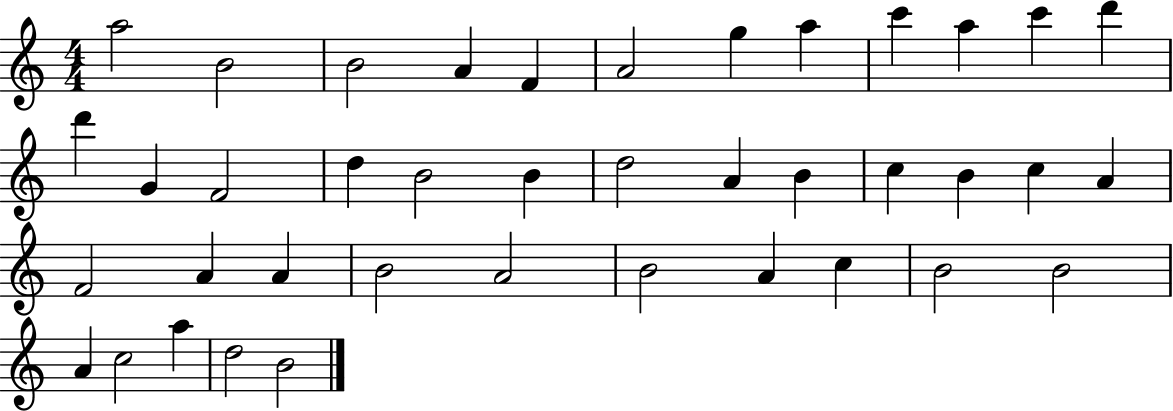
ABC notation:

X:1
T:
M:4/4
L:1/8
K:C
a4 B4 | B4 A2 F2 | A4 g2 a2 | c'2 a2 c'2 d'2 |
d'2 G2 F4 | d2 B4 B2 | d4 A2 B2 | c2 B2 c2 A2 |
F4 A2 A2 | B4 A4 | B4 A2 c2 | B4 B4 |
A2 c4 a2 | d4 B4 |]